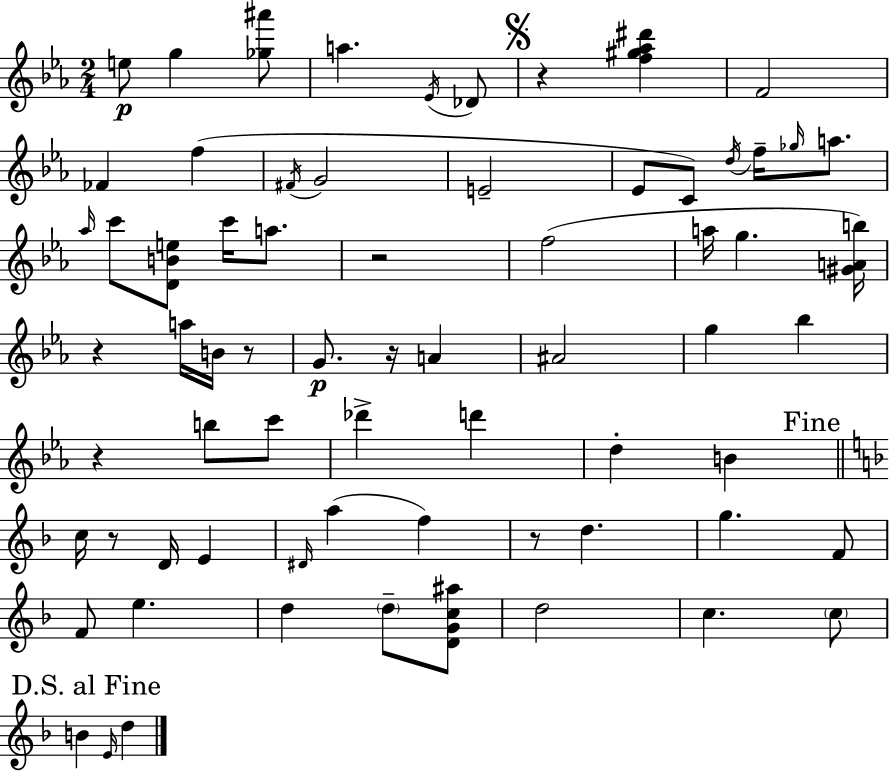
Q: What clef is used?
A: treble